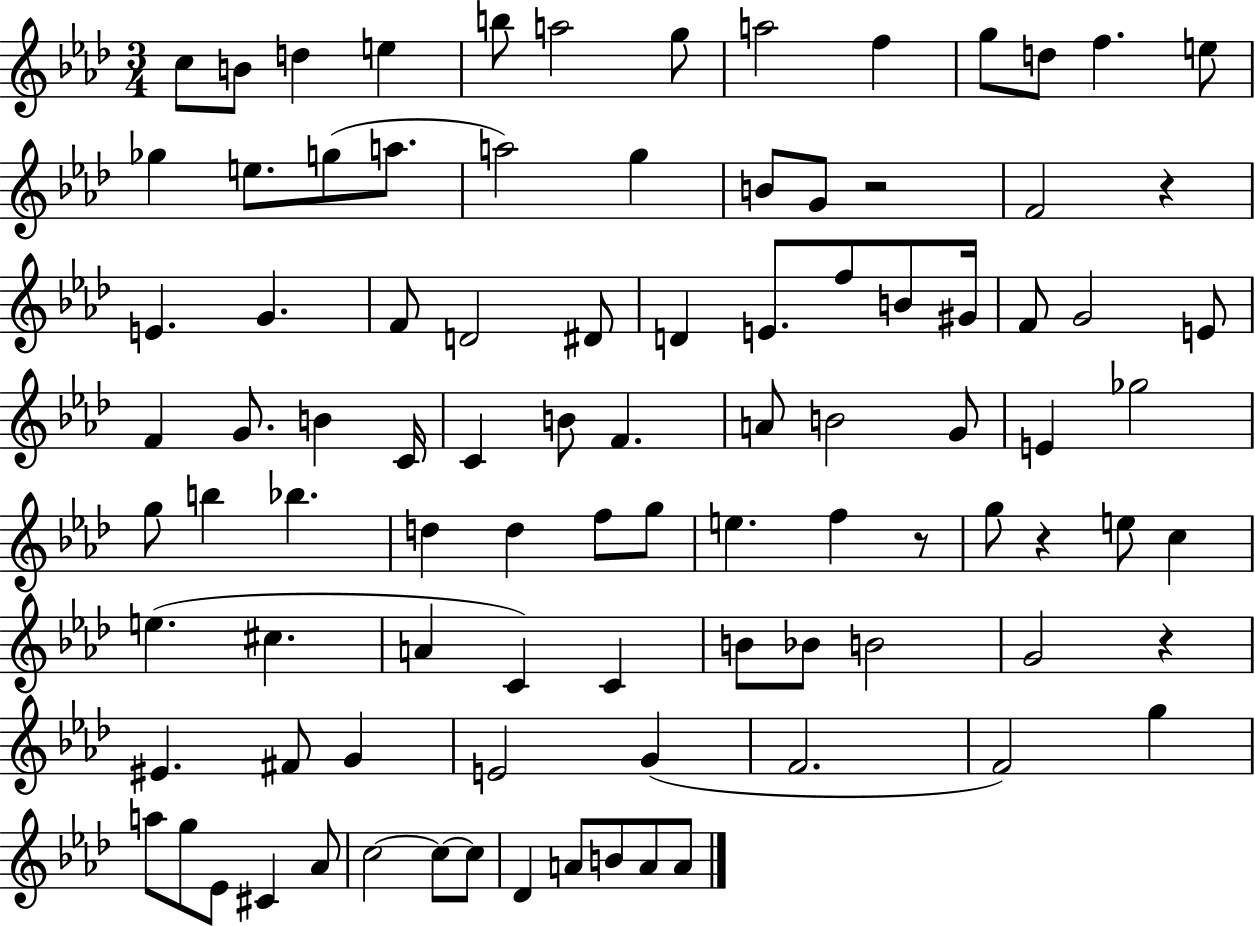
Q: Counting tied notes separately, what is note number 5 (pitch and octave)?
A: B5